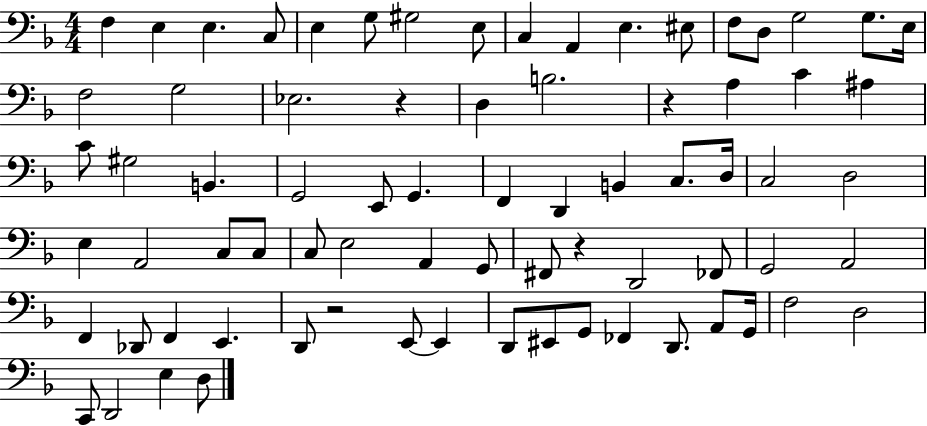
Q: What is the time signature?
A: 4/4